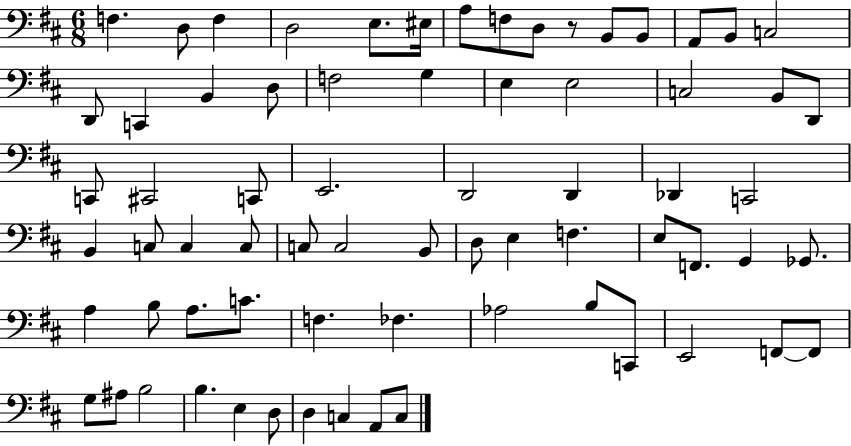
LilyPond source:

{
  \clef bass
  \numericTimeSignature
  \time 6/8
  \key d \major
  f4. d8 f4 | d2 e8. eis16 | a8 f8 d8 r8 b,8 b,8 | a,8 b,8 c2 | \break d,8 c,4 b,4 d8 | f2 g4 | e4 e2 | c2 b,8 d,8 | \break c,8 cis,2 c,8 | e,2. | d,2 d,4 | des,4 c,2 | \break b,4 c8 c4 c8 | c8 c2 b,8 | d8 e4 f4. | e8 f,8. g,4 ges,8. | \break a4 b8 a8. c'8. | f4. fes4. | aes2 b8 c,8 | e,2 f,8~ f,8 | \break g8 ais8 b2 | b4. e4 d8 | d4 c4 a,8 c8 | \bar "|."
}